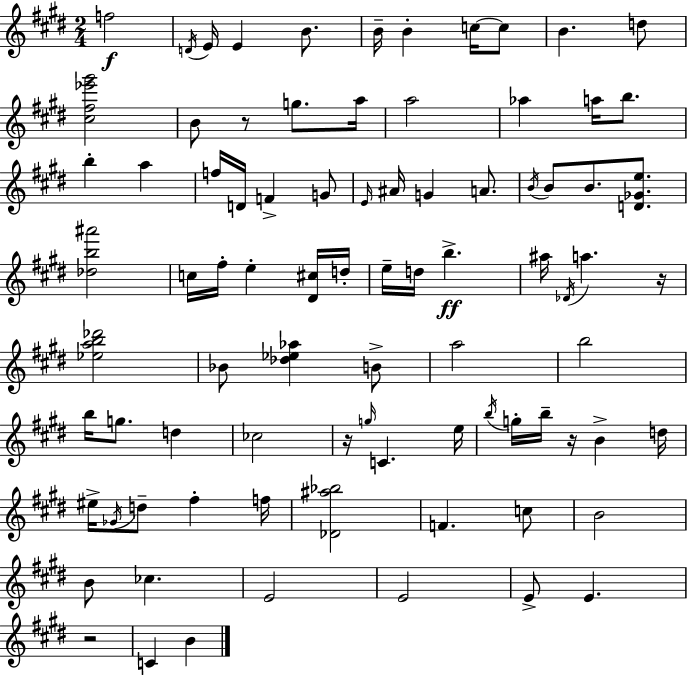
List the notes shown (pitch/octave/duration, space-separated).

F5/h {D4/s} E4/s E4/q B4/e. B4/s B4/q C5/s C5/e B4/q. D5/e [C#5,F#5,Eb6,G#6]/h B4/e R/e G5/e. A5/s A5/h Ab5/q A5/s B5/e. B5/q A5/q F5/s D4/s F4/q G4/e {E4/s} A#4/s G4/q A4/e. {B4/s} B4/e B4/e. [D4,Gb4,E5]/e. [Db5,B5,A#6]/h C5/s F#5/s E5/q [D#4,C#5]/s D5/s E5/s D5/s B5/q. A#5/s {Db4/s} A5/q. R/s [Eb5,A5,B5,Db6]/h Bb4/e [Db5,Eb5,Ab5]/q B4/e A5/h B5/h B5/s G5/e. D5/q Cb5/h R/s {G5/s} C4/q. E5/s {B5/s} G5/s B5/s R/s B4/q D5/s E#5/s {Gb4/s} D5/e F#5/q F5/s [Db4,A#5,Bb5]/h F4/q. C5/e B4/h B4/e Cb5/q. E4/h E4/h E4/e E4/q. R/h C4/q B4/q